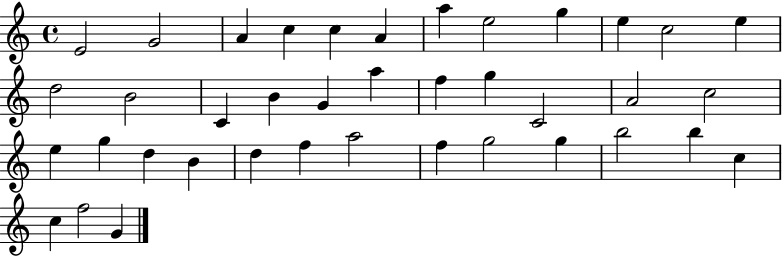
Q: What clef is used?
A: treble